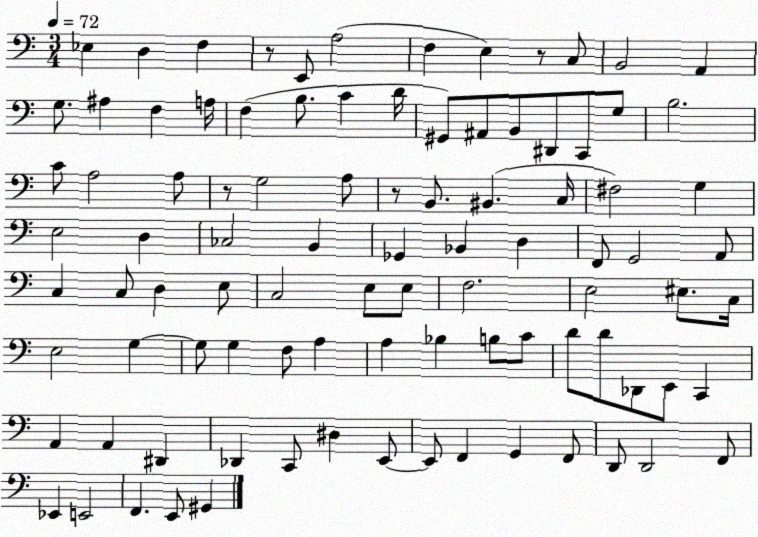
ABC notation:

X:1
T:
M:3/4
L:1/8
Q:1/4=72
K:C clef=bass
_E,2 D,2 F,2 | z E,, (A,4 | F,2 E,2) z C, | B,,4 A,,2 |
G,3/2 ^A,2 F,2 =A,/2 | (F,2 B,3/2 C2 D/2 | ^G,,) ^A,, B,, ^D,, C,, =G, | B,6 |
C A,4 A, | z G,4 A, | z B,,3/2 (^B,,3 C,/2 | ^F,4) G,2 |
E,4 D,2 | _C,4 B,,2 | _G,,2 _B,,2 D,2 | F,, G,,4 A,, |
C,2 C, D,2 E, | C,4 E, E, | F,6 | E,4 ^E,3/2 C,/2 |
E,4 G,2- | G, G,2 F, A,2 | A,2 _B,2 =B, C | D D _D,, E,, C,,2 |
A,,2 A,,2 ^D,,2 | _D,,2 C,, ^D,2 E,,- | E,, F,,2 G,,2 F,, | D,, D,,4 F,, |
_E,,2 =E,,4 | F,,3 E,, ^G,,2 |]